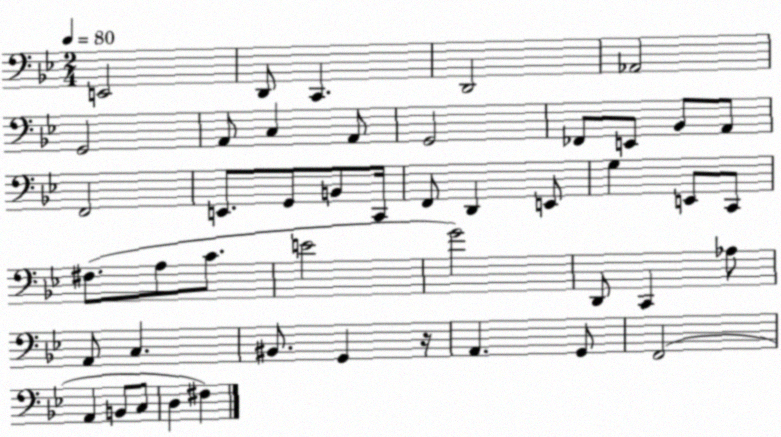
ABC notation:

X:1
T:
M:2/4
L:1/8
Q:1/4=80
K:Bb clef=bass
=E,,4 | D,, C,,3 | D,,4 | _A,,4 |
G,,4 | A,, C,2 A,, | G,,4 | _F,, =E,, B,, A,, |
F,,4 | =E,,3/2 G,, =B,, C,,/2 | F,, D,,2 =E,, | G,2 =E,, C,, |
(^F,3/2 A, C3/2 | =E4 | G4) | D,, C,,2 _A, |
A,, C,3 | ^B,,3/2 G,,2 z/2 | A,,3 G,, | (F,,4 |
A,,2 =B,, C, | D,2 ^F,2) |]